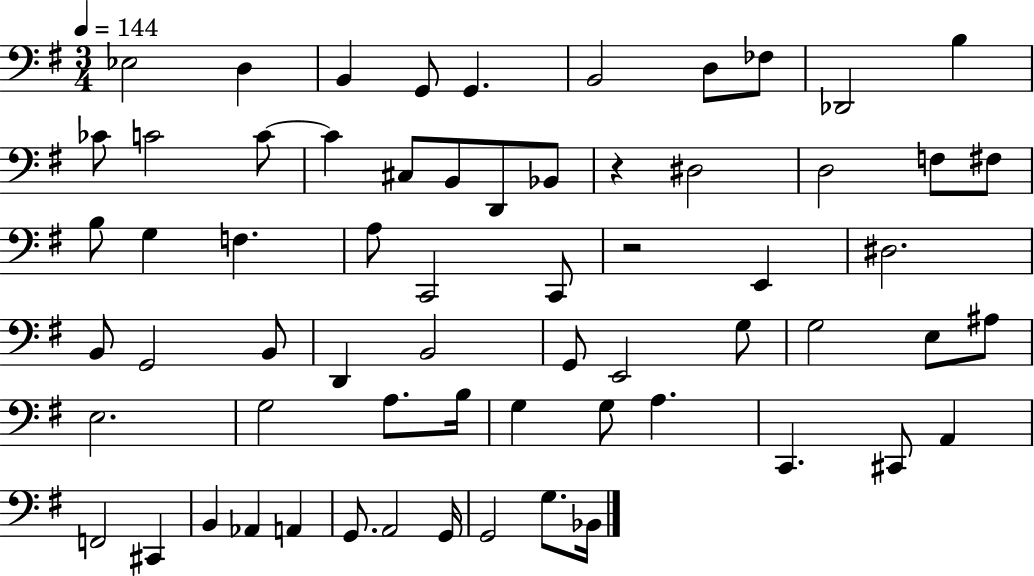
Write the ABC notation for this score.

X:1
T:
M:3/4
L:1/8
Q:1/4=144
K:G clef=bass
_E,4 D,2 | B,,2 G,, G,,3 | B,,4 D, _F, | _D,,4 B,2 |
_C =C4 =C- | C2 ^C, B,, D,, _B,, | z2 ^D,4 | D,4 =F, ^F, |
B, G,2 =F,3 | A, C,,4 C,, | z4 E,,2 | ^D,6 |
B,, G,,4 B,, | D,,2 B,,4 | G,, E,,4 G, | G,4 E, ^A, |
E,6 | G,4 A,3/2 B,/2 | G,2 G, A,3 | C,,3 ^C,, A,,2 |
=F,,4 ^C,,2 | B,,2 _A,,2 =A,,2 | G,,3/2 A,,4 G,,/2 | G,,4 G,3/2 _B,,/2 |]